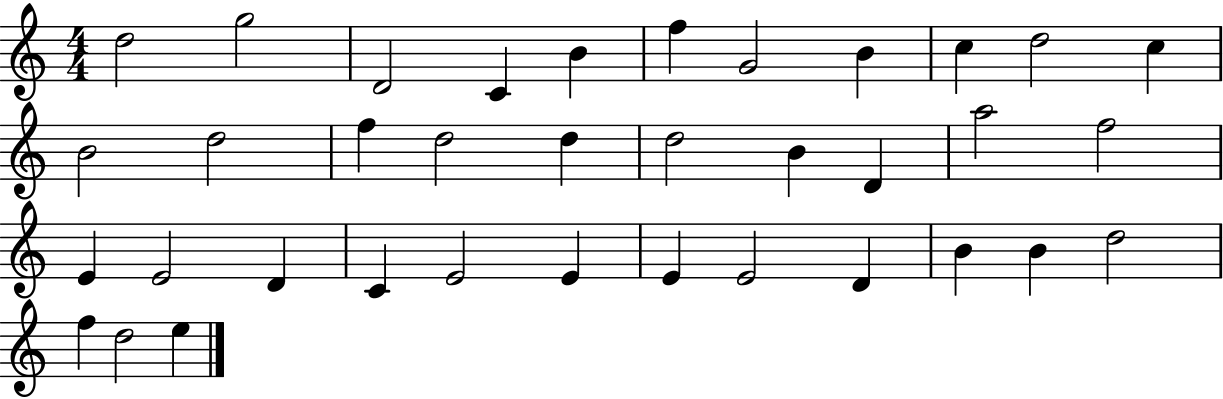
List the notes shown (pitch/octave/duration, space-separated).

D5/h G5/h D4/h C4/q B4/q F5/q G4/h B4/q C5/q D5/h C5/q B4/h D5/h F5/q D5/h D5/q D5/h B4/q D4/q A5/h F5/h E4/q E4/h D4/q C4/q E4/h E4/q E4/q E4/h D4/q B4/q B4/q D5/h F5/q D5/h E5/q